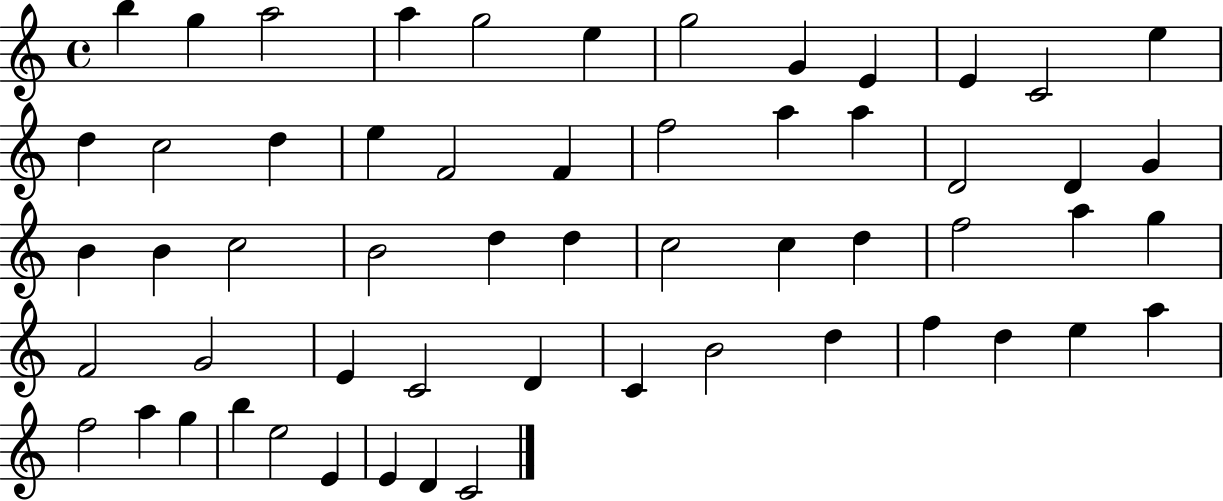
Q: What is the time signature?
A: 4/4